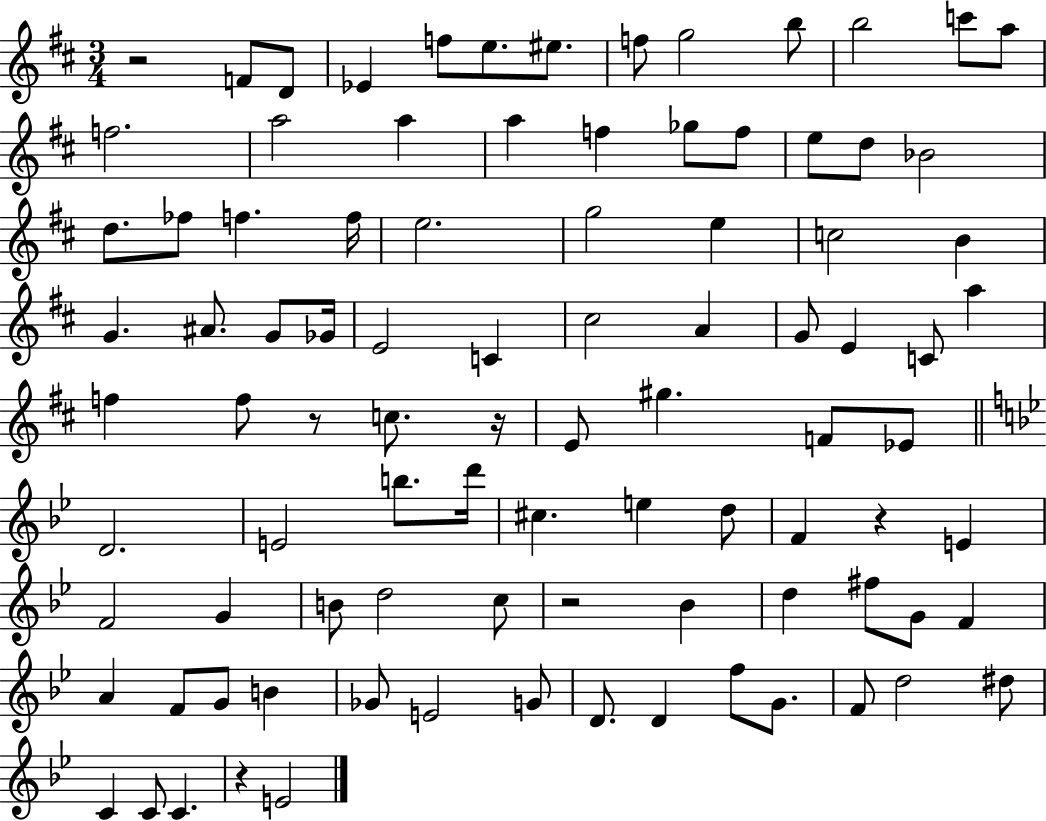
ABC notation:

X:1
T:
M:3/4
L:1/8
K:D
z4 =F D | _E2 =f =e3/2 ^e3/2 | =f g4 b | b4 =c' a |
=f6 | a4 a2 | a2 =f2 _g =f | e d _B4 |
d3/2 _f =f3 =f/2 | e6 | g4 e2 | =c4 B2 |
G3 ^A3/2 G _G/2 | E4 =C2 | c4 A2 | G E2 =C a2 |
=f2 =f z =c3/2 z/2 | E ^g3 =F _E ||
K:Bb
D6 | =E4 =b3/2 d'/2 | ^c3 =e2 d | F2 z2 =E2 |
F4 G2 | =B d4 c | z4 B2 | d2 ^f G =F2 |
A2 F G =B2 | _G =E4 =G | D3/2 D2 f G3/2 | F d4 ^d |
C2 C C3 | z2 =E4 |]